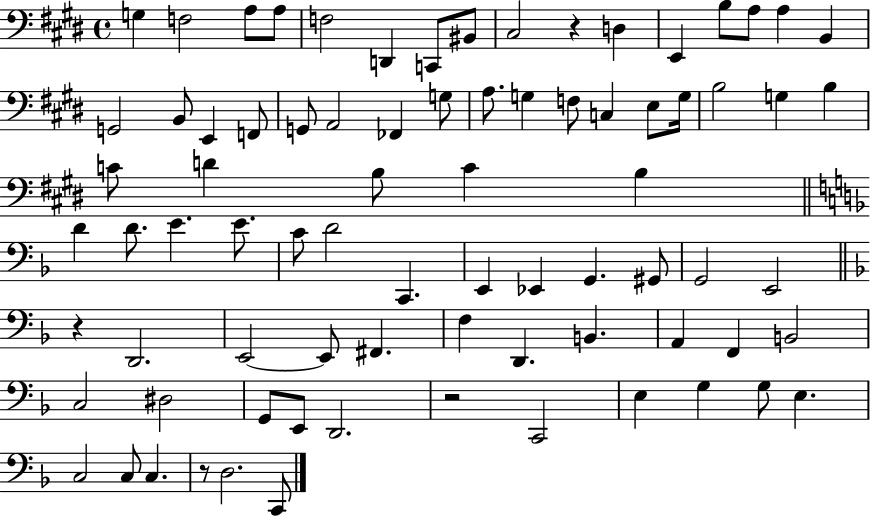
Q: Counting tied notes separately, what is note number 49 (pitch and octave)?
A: G2